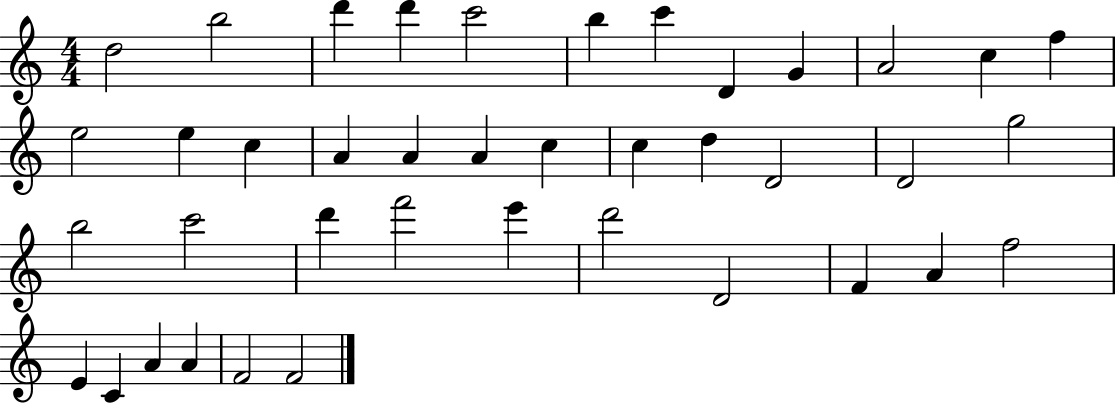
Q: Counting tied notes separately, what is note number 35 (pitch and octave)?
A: E4